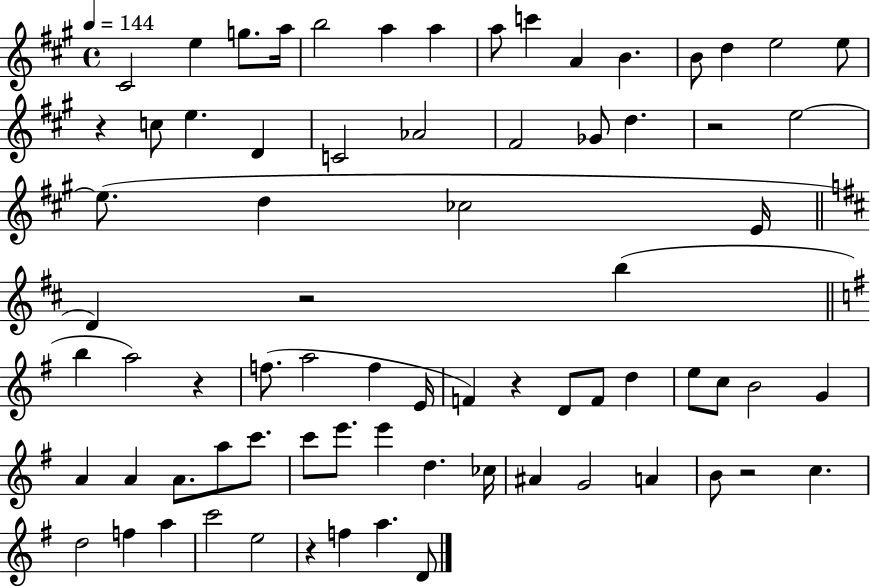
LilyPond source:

{
  \clef treble
  \time 4/4
  \defaultTimeSignature
  \key a \major
  \tempo 4 = 144
  cis'2 e''4 g''8. a''16 | b''2 a''4 a''4 | a''8 c'''4 a'4 b'4. | b'8 d''4 e''2 e''8 | \break r4 c''8 e''4. d'4 | c'2 aes'2 | fis'2 ges'8 d''4. | r2 e''2~ | \break e''8.( d''4 ces''2 e'16 | \bar "||" \break \key d \major d'4) r2 b''4( | \bar "||" \break \key g \major b''4 a''2) r4 | f''8.( a''2 f''4 e'16 | f'4) r4 d'8 f'8 d''4 | e''8 c''8 b'2 g'4 | \break a'4 a'4 a'8. a''8 c'''8. | c'''8 e'''8. e'''4 d''4. ces''16 | ais'4 g'2 a'4 | b'8 r2 c''4. | \break d''2 f''4 a''4 | c'''2 e''2 | r4 f''4 a''4. d'8 | \bar "|."
}